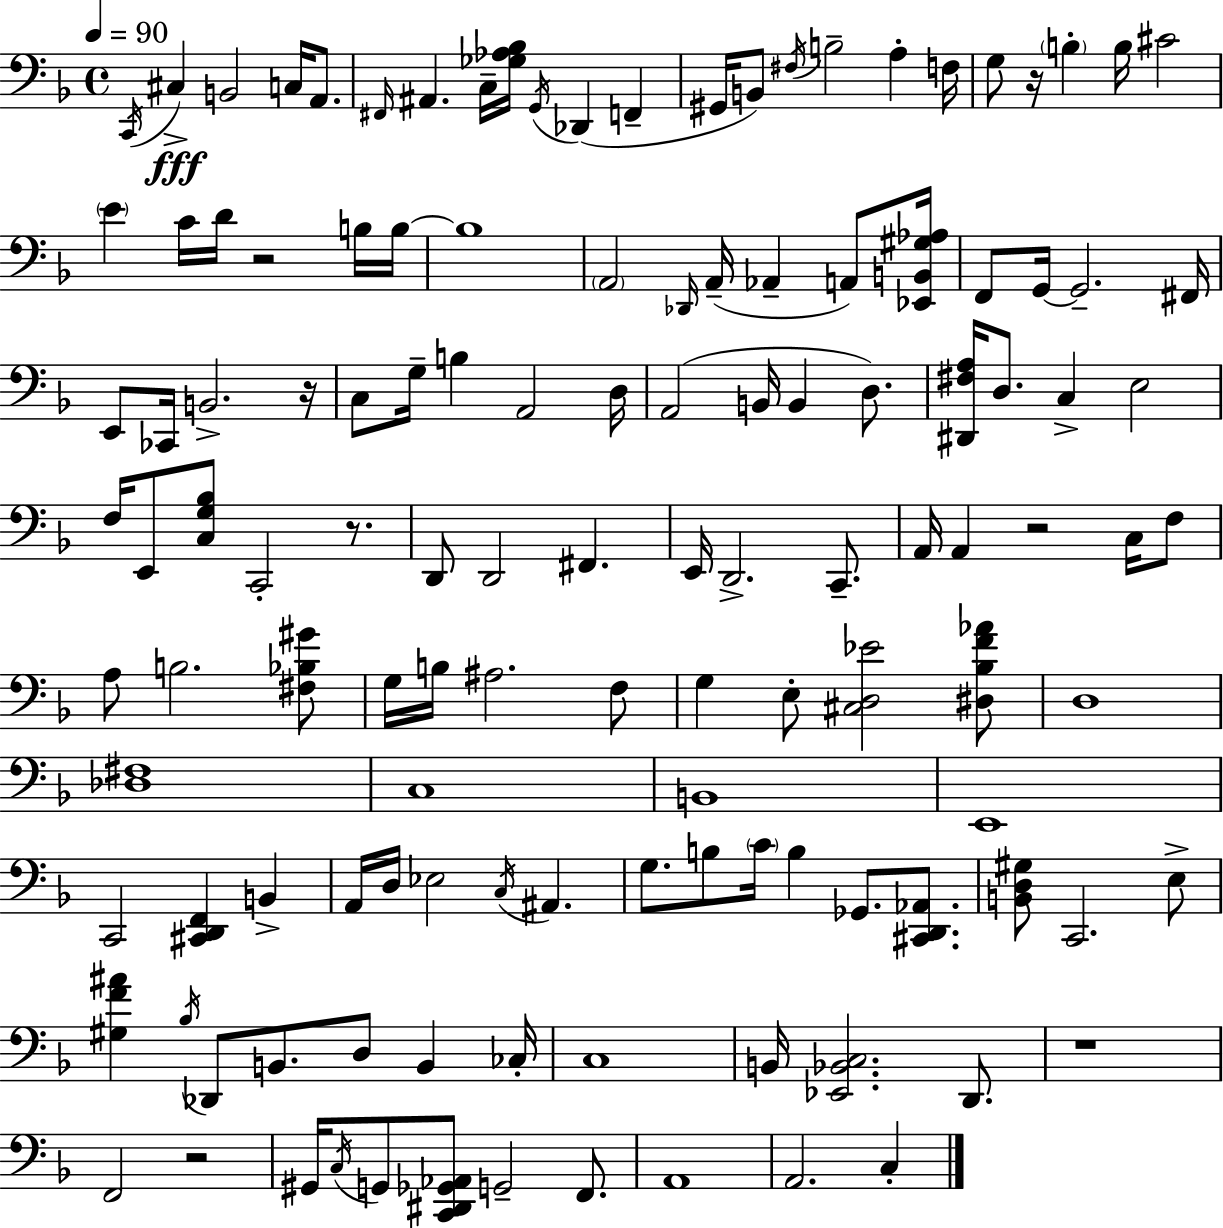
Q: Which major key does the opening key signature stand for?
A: F major